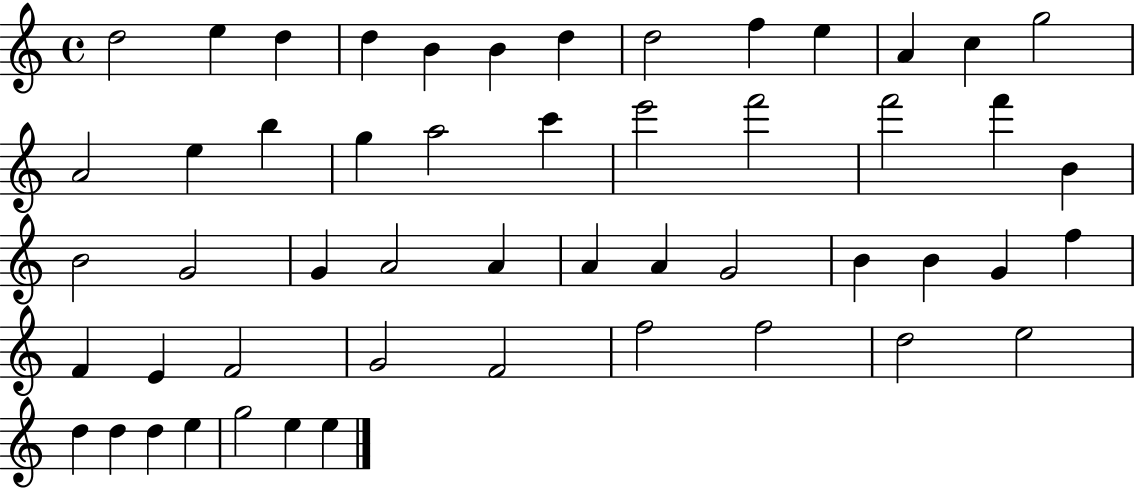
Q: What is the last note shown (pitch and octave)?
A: E5